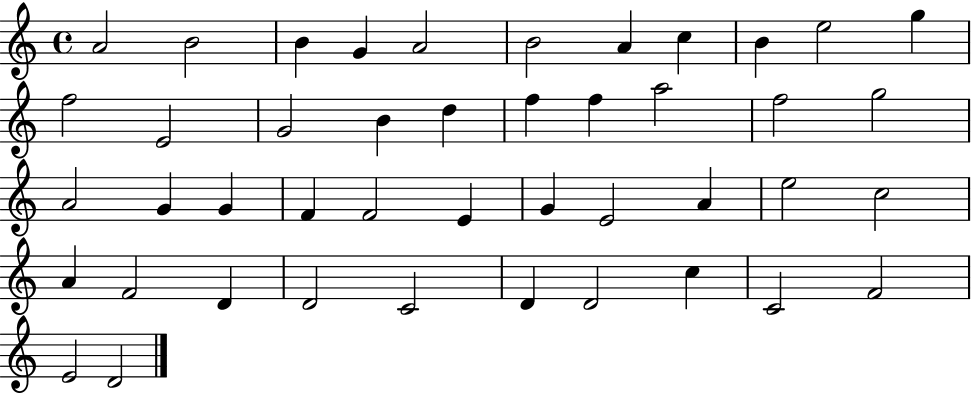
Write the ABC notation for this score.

X:1
T:
M:C
L:1/8
K:C
A4 B4 | B2 G2 A4 | B4 A2 c2 | B2 e4 g2 |
f4 E4 | G4 B2 d2 | f2 f2 a4 | f4 g4 |
A4 G2 G2 | F2 F4 E2 | G2 E4 A2 | e4 c4 |
A2 F4 D2 | D4 C4 | D2 D4 c2 | C4 F4 |
E4 D4 |]